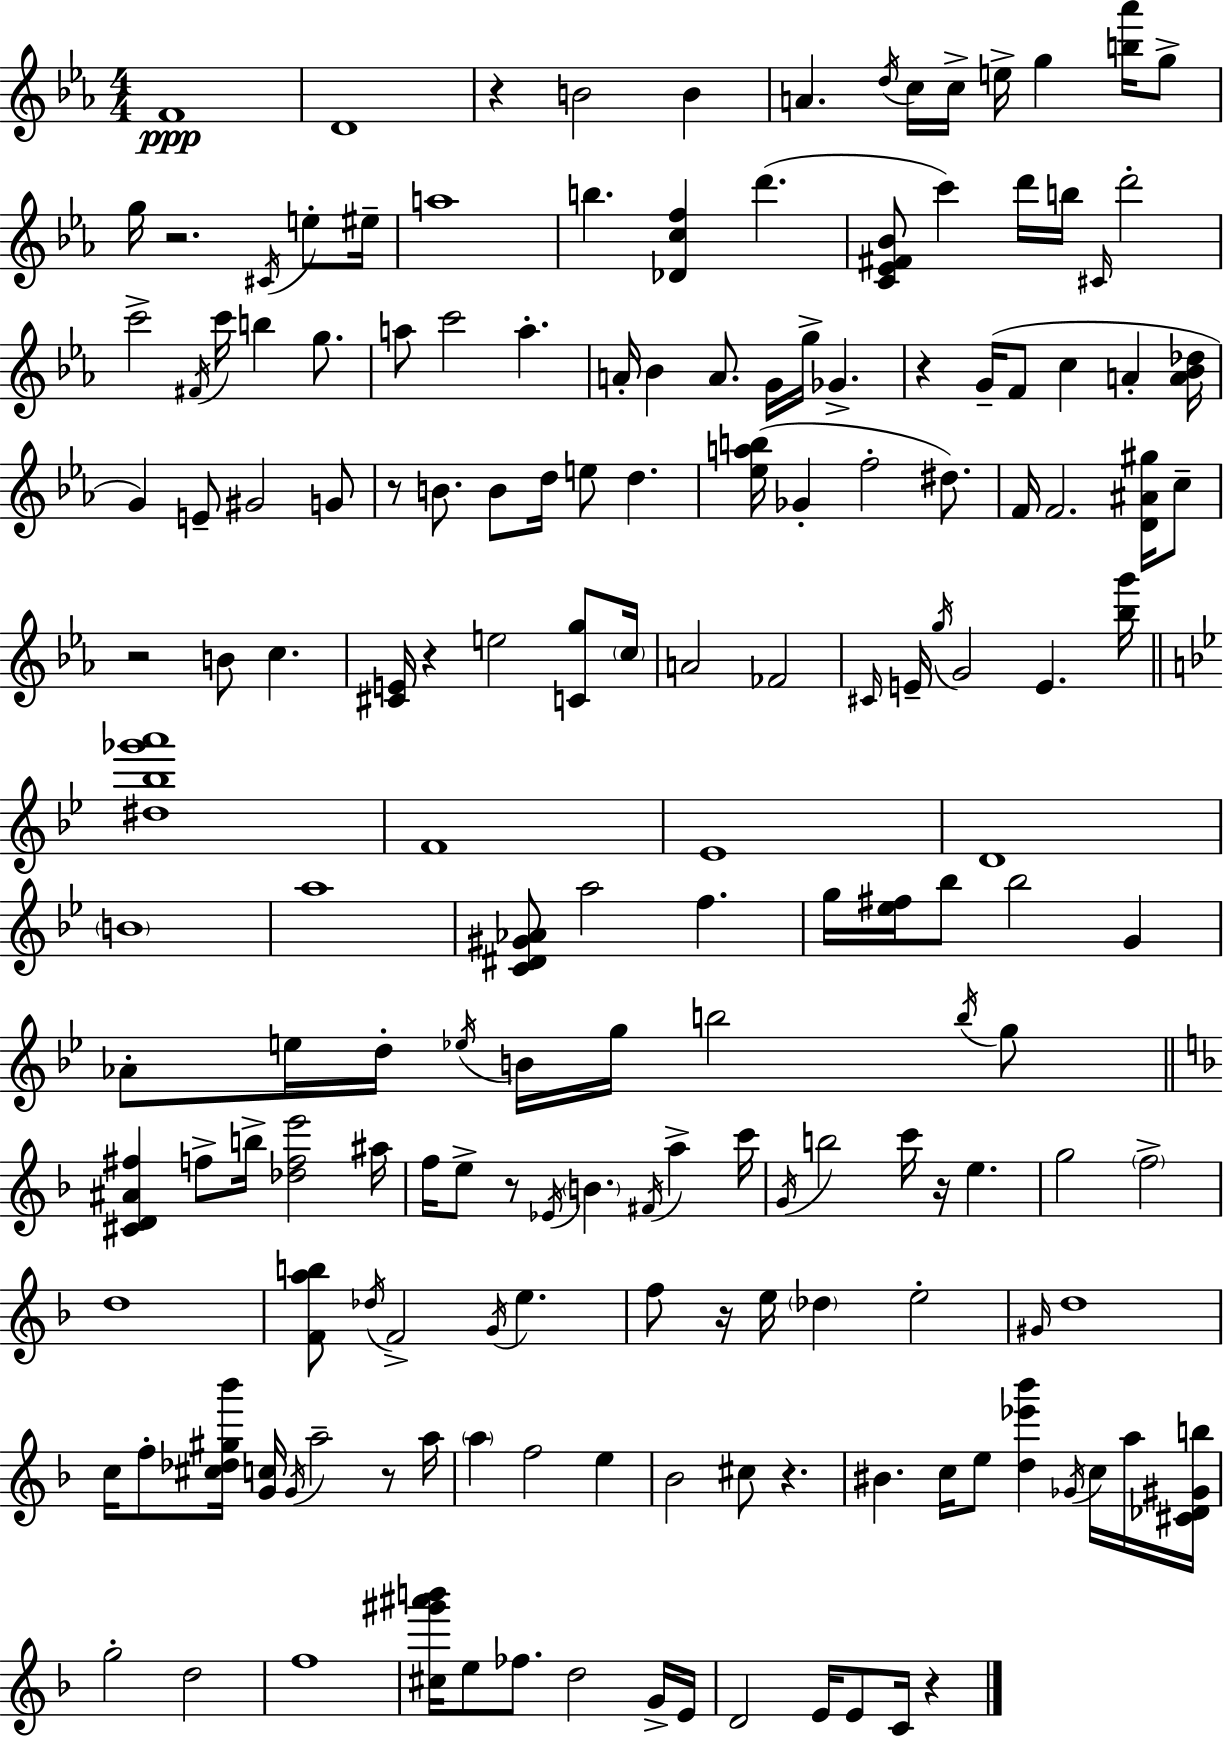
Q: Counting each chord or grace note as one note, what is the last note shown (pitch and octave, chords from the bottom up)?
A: C4